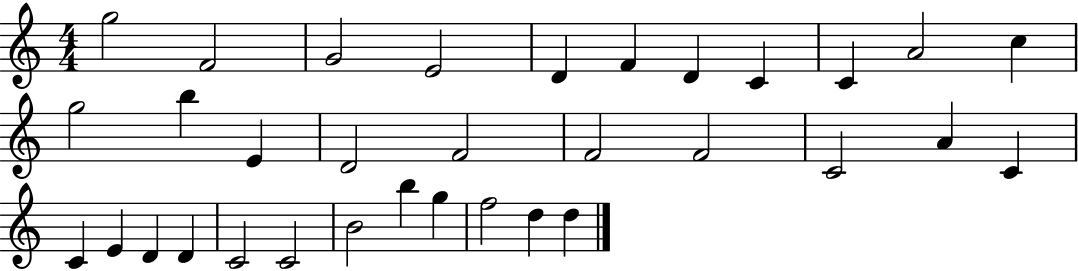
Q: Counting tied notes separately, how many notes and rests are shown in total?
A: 33